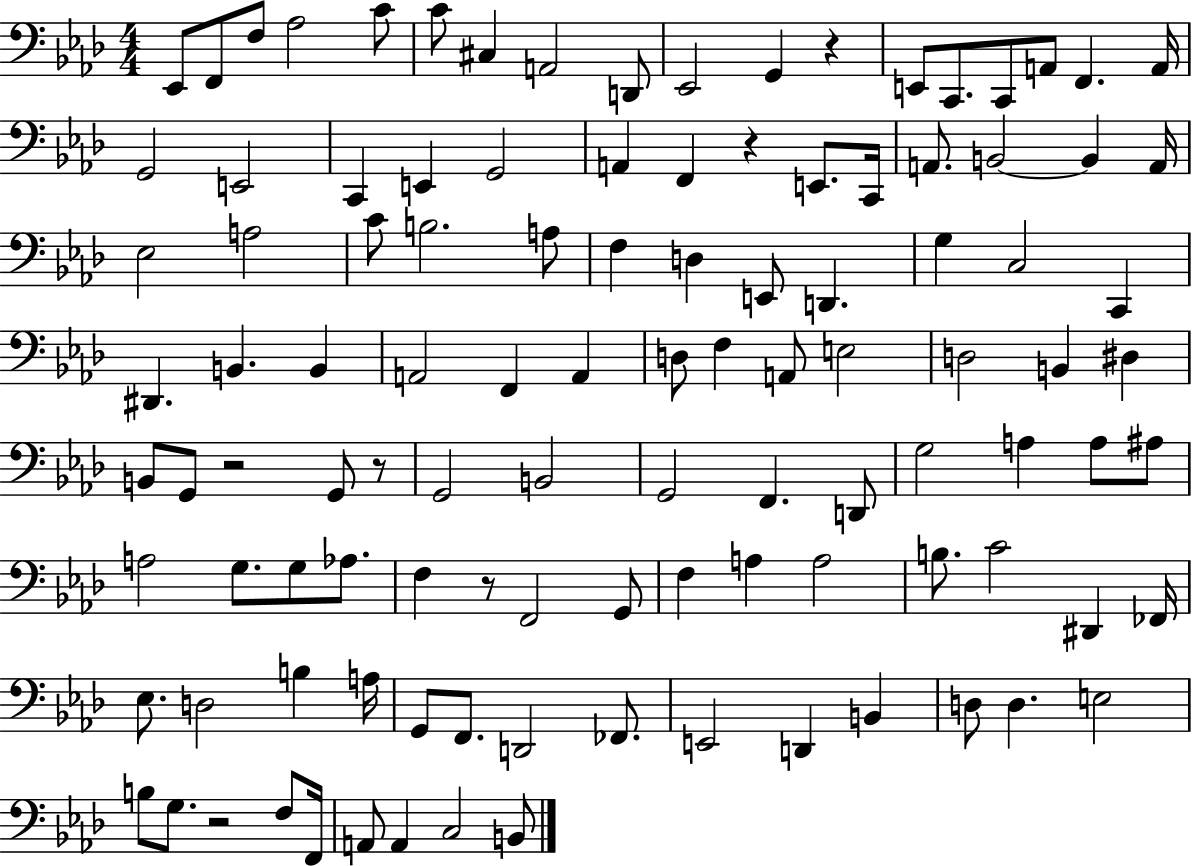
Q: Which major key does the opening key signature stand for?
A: Ab major